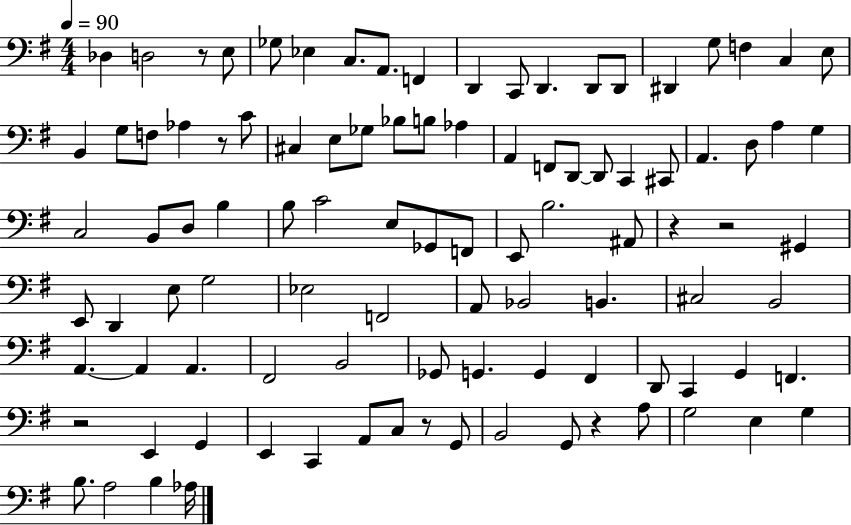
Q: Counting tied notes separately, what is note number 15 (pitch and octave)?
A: G3